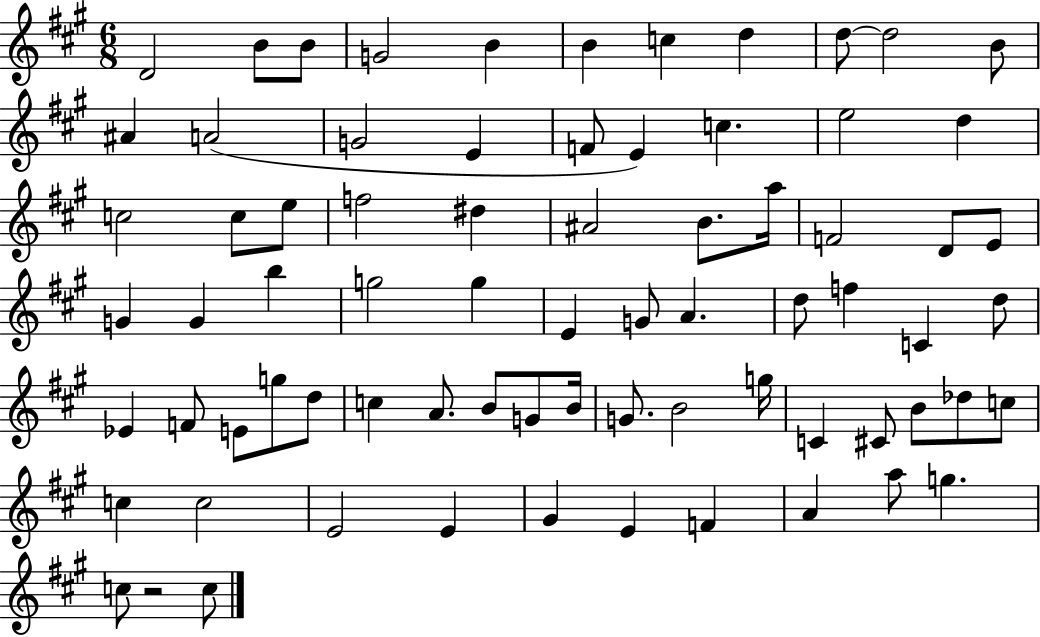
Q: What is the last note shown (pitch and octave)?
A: C5